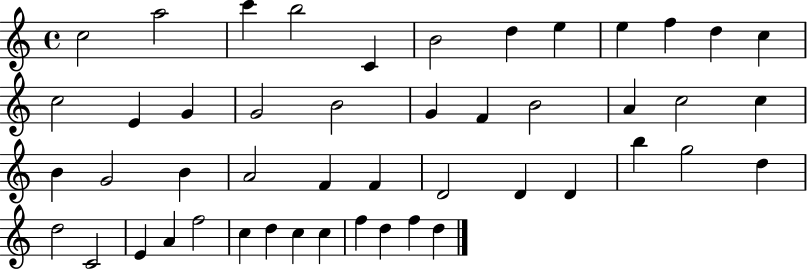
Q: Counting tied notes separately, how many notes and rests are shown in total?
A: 48